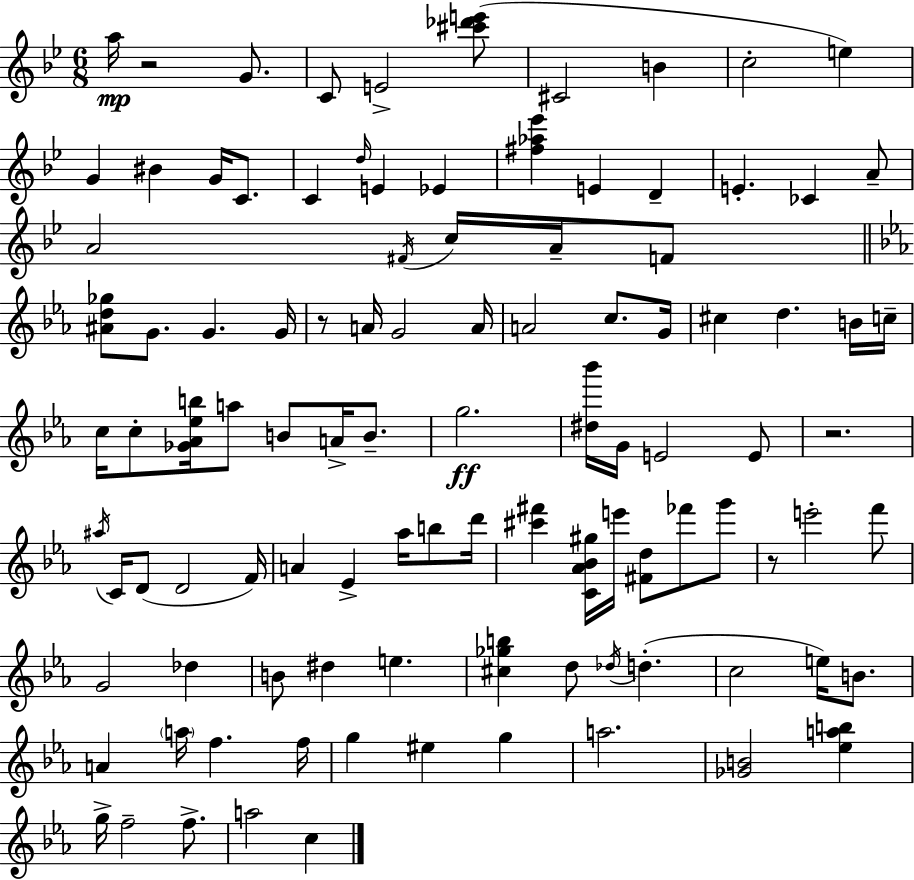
{
  \clef treble
  \numericTimeSignature
  \time 6/8
  \key bes \major
  a''16\mp r2 g'8. | c'8 e'2-> <cis''' des''' e'''>8( | cis'2 b'4 | c''2-. e''4) | \break g'4 bis'4 g'16 c'8. | c'4 \grace { d''16 } e'4 ees'4 | <fis'' aes'' ees'''>4 e'4 d'4-- | e'4.-. ces'4 a'8-- | \break a'2 \acciaccatura { fis'16 } c''16 a'16-- f'8 | \bar "||" \break \key ees \major <ais' d'' ges''>8 g'8. g'4. g'16 | r8 a'16 g'2 a'16 | a'2 c''8. g'16 | cis''4 d''4. b'16 c''16-- | \break c''16 c''8-. <ges' aes' ees'' b''>16 a''8 b'8 a'16-> b'8.-- | g''2.\ff | <dis'' bes'''>16 g'16 e'2 e'8 | r2. | \break \acciaccatura { ais''16 } c'16 d'8( d'2 f'16) | a'4 ees'4-> aes''16 b''8 d'''16 | <cis''' fis'''>4 <c' aes' bes' gis''>16 e'''16 <fis' d''>8 fes'''8 g'''8 | r8 e'''2-. f'''8 | \break g'2 des''4 | b'8 dis''4 e''4. | <cis'' ges'' b''>4 d''8 \acciaccatura { des''16 }( d''4.-. | c''2 e''16) b'8. | \break a'4 \parenthesize a''16 f''4. f''16 | g''4 eis''4 g''4 | a''2. | <ges' b'>2 <ees'' a'' b''>4 | \break g''16-> f''2-- f''8.-> | a''2 c''4 | \bar "|."
}